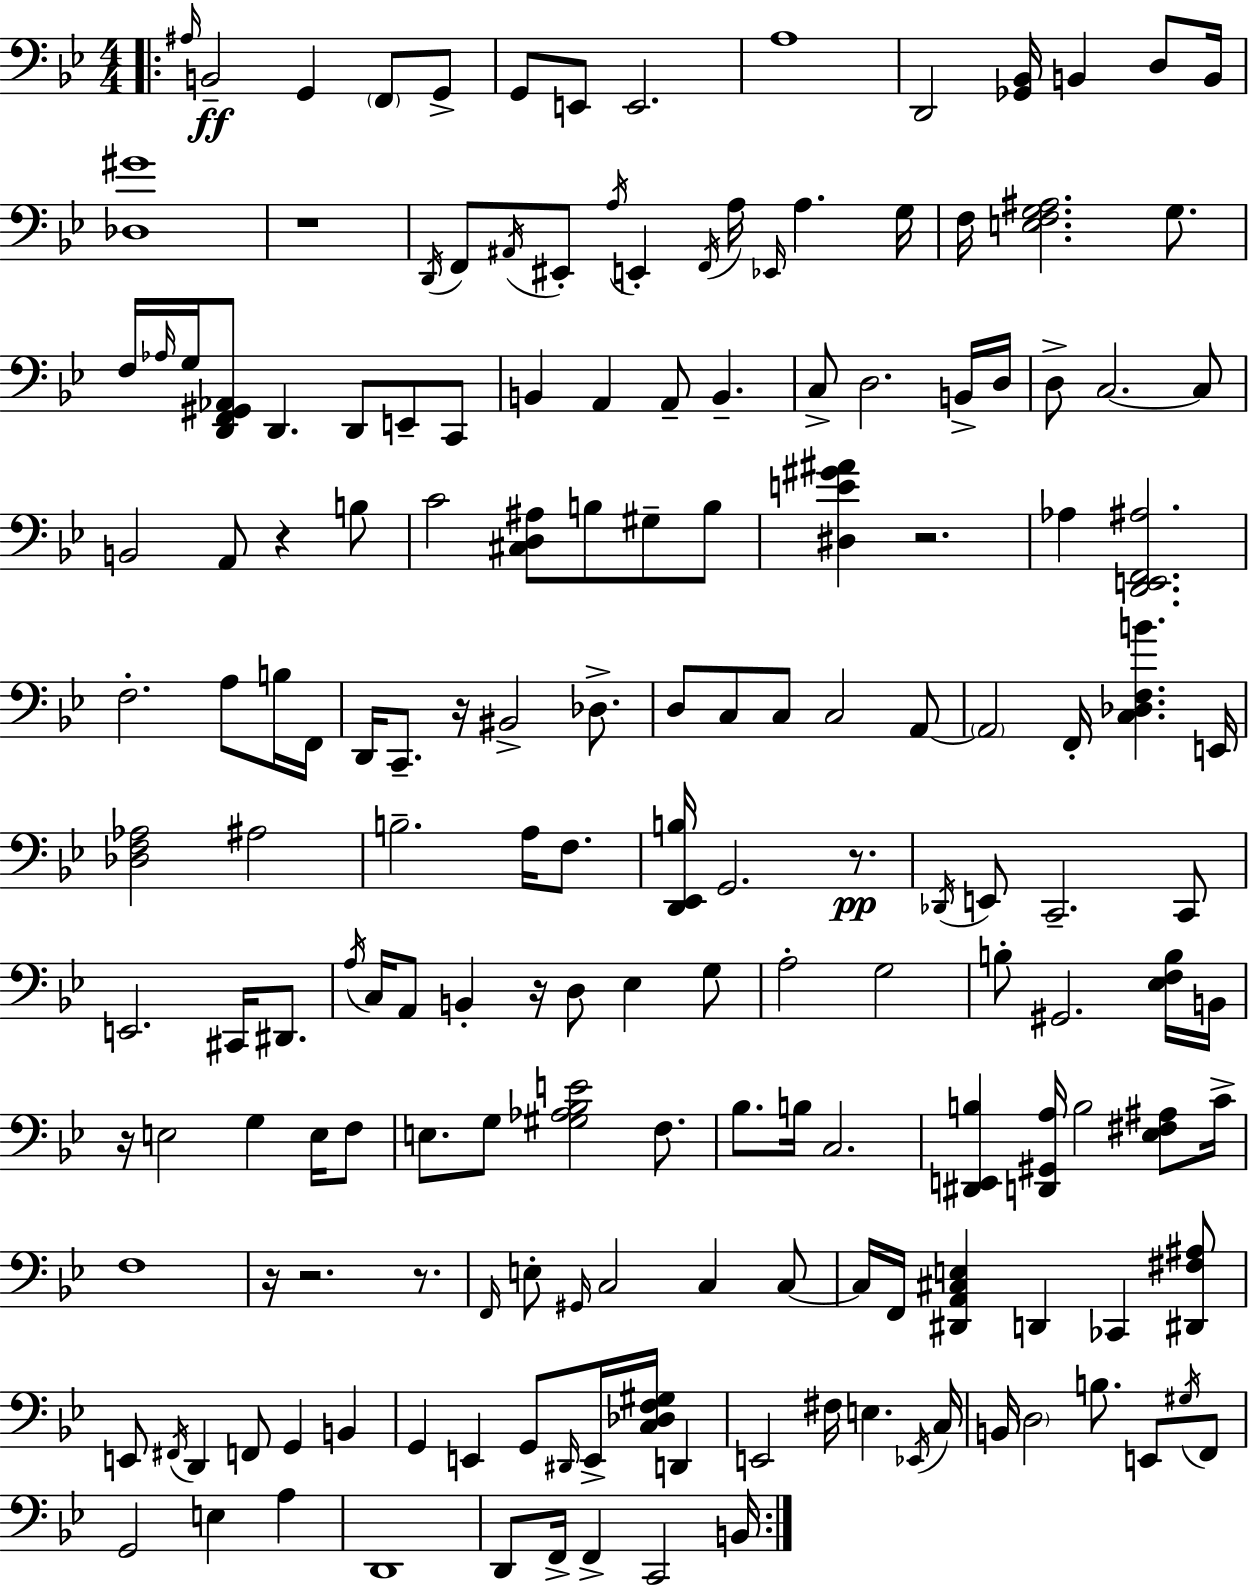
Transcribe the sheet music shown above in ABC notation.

X:1
T:
M:4/4
L:1/8
K:Bb clef=bass
|: {^A,/2} !ff!!tenuto!=B,,4 G,,2 F,, !accent!G,, | G,, =E,, =E,,6 | A,8 | D,,4 [_G,,B,,]/2 =B,,2 D, =B,,/2 |
[_D,^G]8 | z8 | {/D,,/2} F,, {/^A,,/2} .^E,, {/=A,/2} .=E,,2 {/F,,/2} =A,/2 {_E,,/2} =A,3 G,/2 | F,/2 [=E,F,G,^A,]6 G,3/2 |
F,/2 {_A,/2} G,/2 [D,,F,,^G,,_A,,] D,,3 D,, !tenuto!=E,, C,, | =B,,2 A,,2 !tenuto!A,, !tenuto!=B,,3 | !accent!C, D,6 !accent!=B,,/2 D,/2 | !accent!D, C,6- C, |
=B,,4 A,, z2 =B, | C4 [^C,D,^A,] =B, !tenuto!^G, =B, | [^D,=E^G^A]2 z6 | _A,2 [D,,=E,,F,,^A,]6 |
.F,6 A, =B,/2 F,,/2 | D,,/2 !tenuto!C,,3/2 z/2 !accent!^B,,4 !accent!_D,3/2 | D, C, C, C,4 A,,- | A,,4 .F,,/2 [C,_D,F,=B]3 =E,,/2 |
[_D,F,_A,]4 ^A,4 | !tenuto!=B,6 A,/2 F,3/2 | [D,,E,,=B,]/2 G,,6 !pp!z3/2 | {/_D,,/2} =E,, !tenuto!C,,6 C,, |
=E,,6 ^C,,/2 ^D,,3/2 | {/A,/2} C,/2 A,, .=B,,2 z/2 D, E,2 G, | .A,4 G,4 | .=B, ^G,,6 [E,F,=B,]/2 =B,,/2 |
z/2 =E,4 G,2 =E,/2 F, | =E,3/2 G, [^G,_A,B,=E]4 F,3/2 | B,3/2 =B,/2 C,6 | [^D,,=E,,=B,]2 [=D,,^G,,A,]/2 =B,4 [_E,^F,^A,] !accent!C/2 |
F,8 | z/2 z6 z3/2 | {F,,/2} .=E, {^G,,/2} C,4 C,2 C,- | C,/2 F,,/2 [^D,,A,,^C,=E,]2 =D,,2 _C,,2 [^D,,^F,^A,] |
=E,, {/^F,,/2} D,,2 =F,, G,,2 =B,,2 | G,,2 =E,,2 G,, {^D,,/2} !accent!=E,,/2 [C,_D,F,^G,]/2 =D,,2 | =E,,4 ^F,/2 =E,3 {/_E,,/2} C,/2 | =B,,/2 D,4 =B,3/2 =E,, {/^G,/2} F,, |
G,,4 =E,2 A,2 | D,,8 | D,, !accent!F,,/2 !accent!F,,2 C,,4 =B,,/2 :|